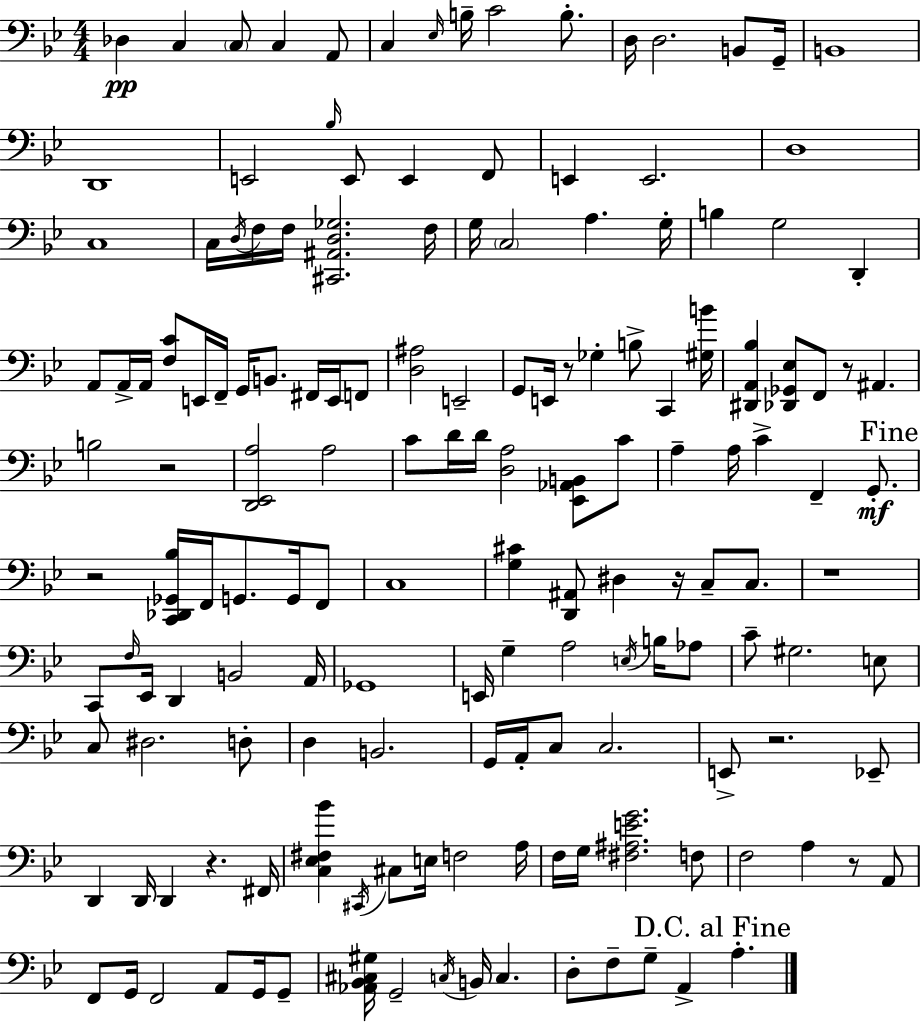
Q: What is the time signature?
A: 4/4